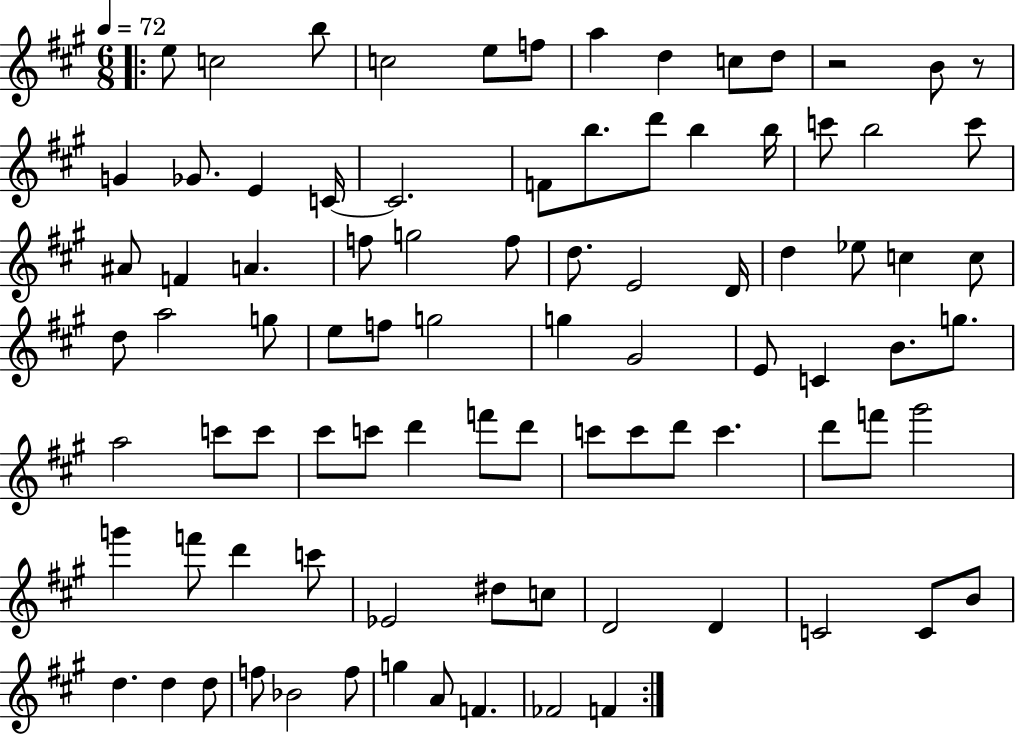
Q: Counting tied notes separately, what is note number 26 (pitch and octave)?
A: F4